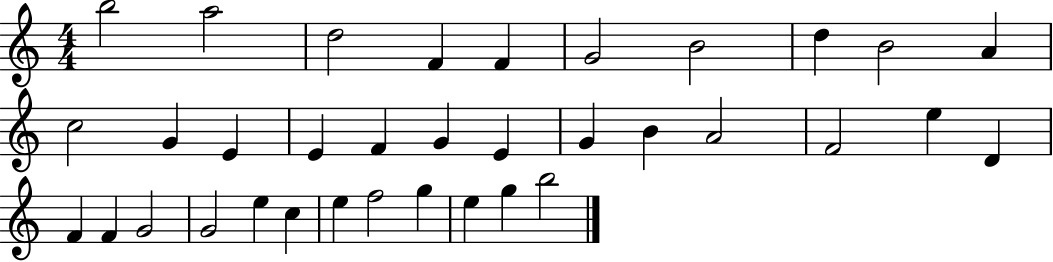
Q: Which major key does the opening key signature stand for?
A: C major